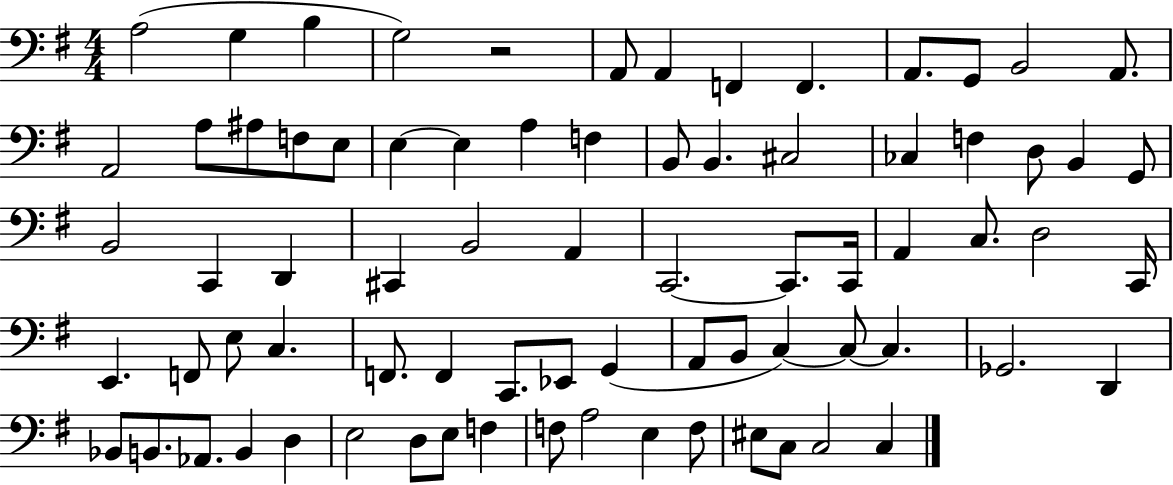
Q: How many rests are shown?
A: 1